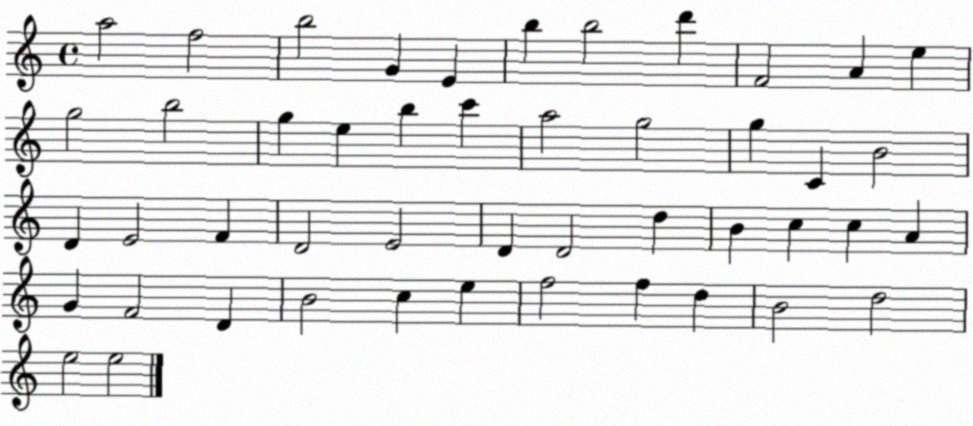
X:1
T:
M:C
L:1/8
K:C
a4 f4 | b4 G2 E2 | b2 b4 d'2 | F4 A2 e2 |
g4 b4 | g2 e2 b2 c'2 | a4 g4 | g2 C2 B4 |
D2 E4 F2 | D4 E4 | D2 D4 d2 | B2 c2 c2 A2 |
G2 F4 D2 | B4 c2 e2 | f4 f2 d2 | B4 d4 |
e4 e4 |]